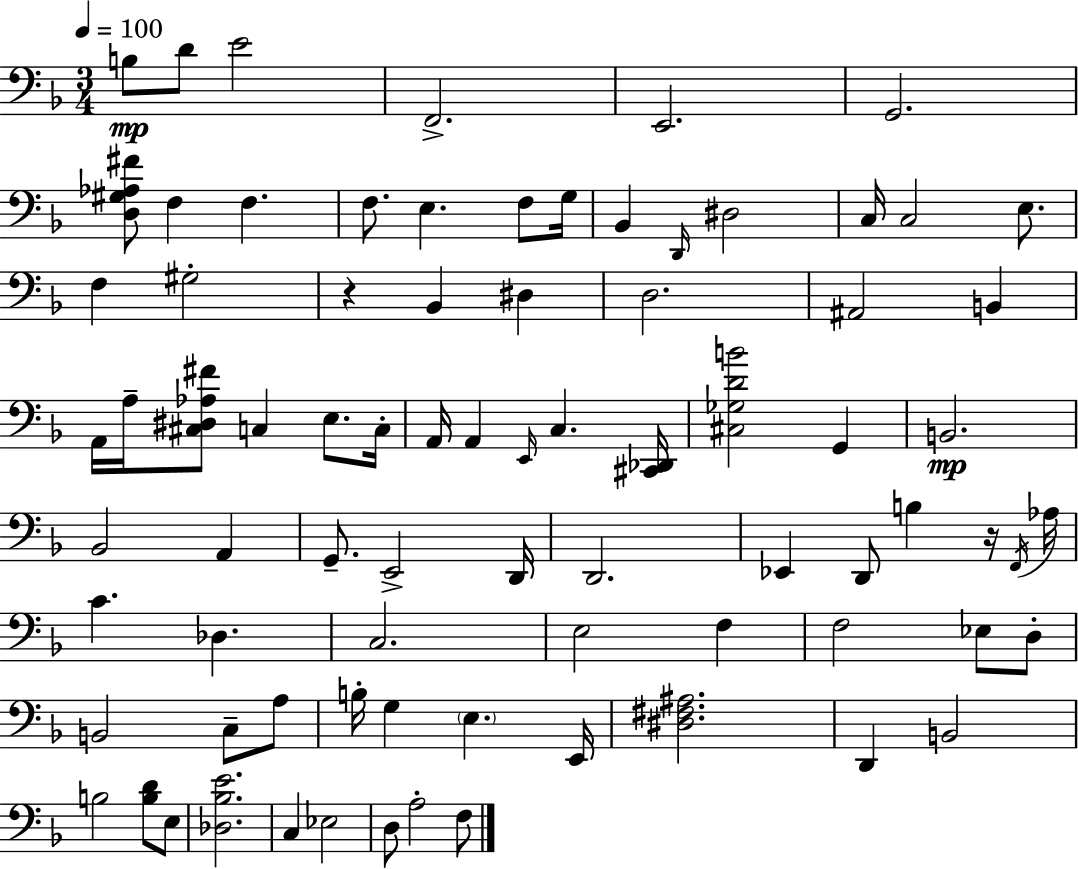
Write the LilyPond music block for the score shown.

{
  \clef bass
  \numericTimeSignature
  \time 3/4
  \key f \major
  \tempo 4 = 100
  b8\mp d'8 e'2 | f,2.-> | e,2. | g,2. | \break <d gis aes fis'>8 f4 f4. | f8. e4. f8 g16 | bes,4 \grace { d,16 } dis2 | c16 c2 e8. | \break f4 gis2-. | r4 bes,4 dis4 | d2. | ais,2 b,4 | \break a,16 a16-- <cis dis aes fis'>8 c4 e8. c16-. | a,16 a,4 \grace { e,16 } c4. <cis, des,>16 | <cis ges d' b'>2 g,4 | b,2.\mp | \break bes,2 a,4 | g,8.-- e,2-> d,16 | d,2. | ees,4 d,8 b4 r16 \acciaccatura { f,16 } aes16 | \break c'4. des4. | c2. | e2 f4 | f2 ees8 d8-. | \break b,2 c8-- a8 | b16-. g4 \parenthesize e4. e,16 | <dis fis ais>2. | d,4 b,2 | \break b2 <b d'>8 e8 | <des bes e'>2. | c4 ees2 | d8 a2-. f8 | \break \bar "|."
}